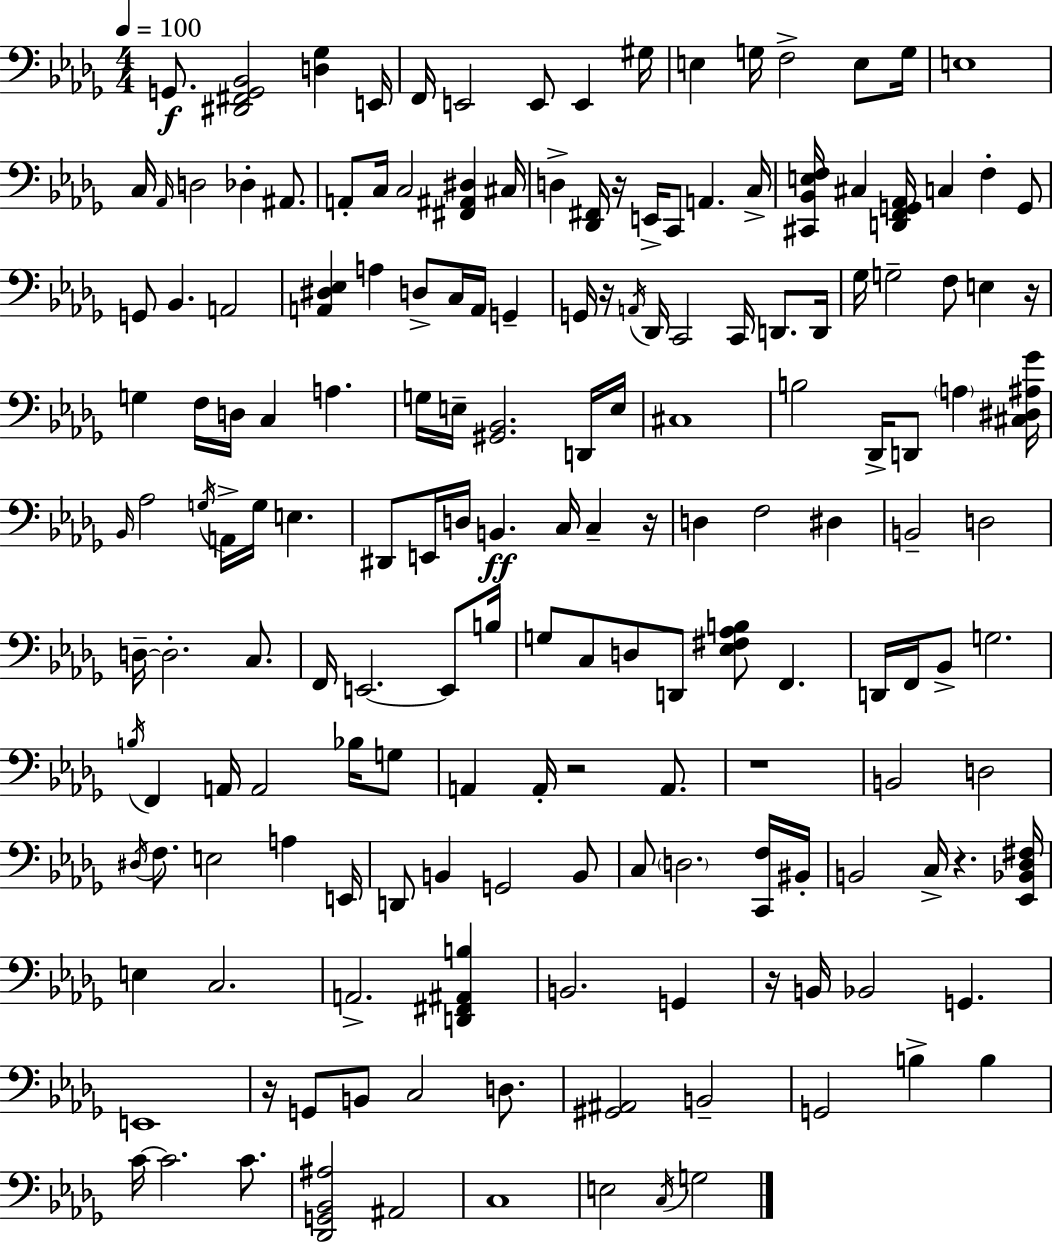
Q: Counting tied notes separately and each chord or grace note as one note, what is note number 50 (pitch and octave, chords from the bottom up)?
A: C2